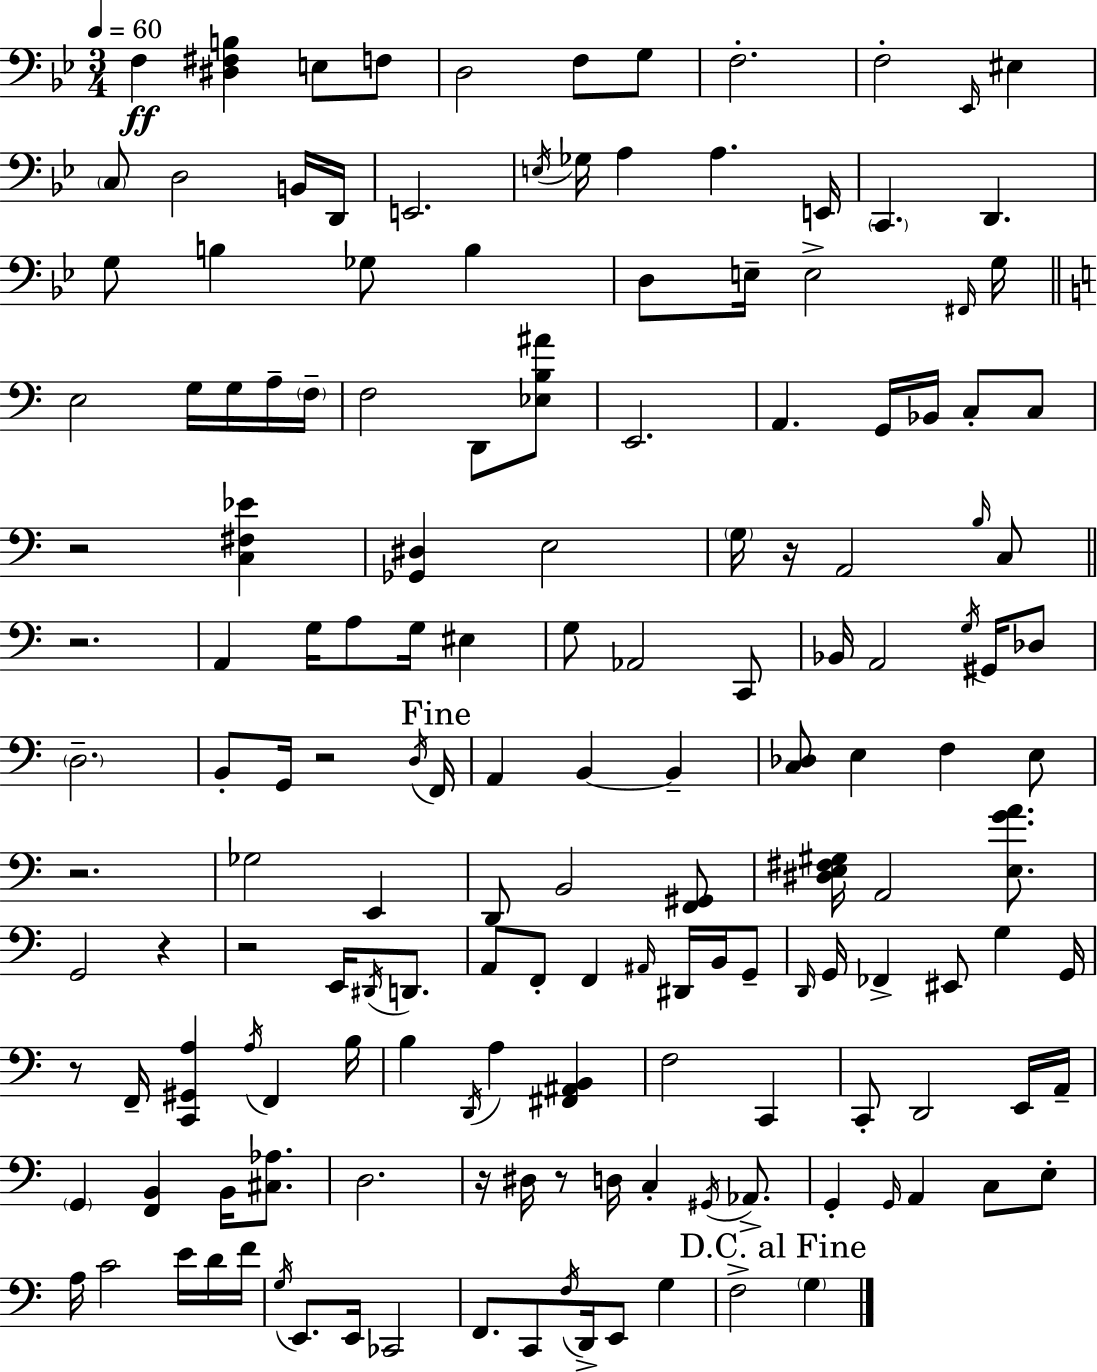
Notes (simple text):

F3/q [D#3,F#3,B3]/q E3/e F3/e D3/h F3/e G3/e F3/h. F3/h {Eb2/s} E#3/q C3/e D3/h B2/s D2/s E2/h. {E3/s} Gb3/s A3/q A3/q. E2/s C2/q. D2/q. G3/e B3/q Gb3/e B3/q D3/e E3/s E3/h {F#2/s} G3/s E3/h G3/s G3/s A3/s F3/s F3/h D2/e [Eb3,B3,A#4]/e E2/h. A2/q. G2/s Bb2/s C3/e C3/e R/h [C3,F#3,Eb4]/q [Gb2,D#3]/q E3/h G3/s R/s A2/h {B3/s} C3/e R/h. A2/q G3/s A3/e G3/s E#3/q G3/e Ab2/h C2/e Bb2/s A2/h {G3/s} G#2/s Db3/e D3/h. B2/e G2/s R/h {D3/s} F2/s A2/q B2/q B2/q [C3,Db3]/e E3/q F3/q E3/e R/h. Gb3/h E2/q D2/e B2/h [F2,G#2]/e [D#3,E3,F#3,G#3]/s A2/h [E3,G4,A4]/e. G2/h R/q R/h E2/s {D#2/s} D2/e. A2/e F2/e F2/q {A#2/s} D#2/s B2/s G2/e {D2/s} G2/s Fb2/q E#2/e G3/q G2/s R/e F2/s [C2,G#2,A3]/q {A3/s} F2/q B3/s B3/q {D2/s} A3/q [F#2,A#2,B2]/q F3/h C2/q C2/e D2/h E2/s A2/s G2/q [F2,B2]/q B2/s [C#3,Ab3]/e. D3/h. R/s D#3/s R/e D3/s C3/q {G#2/s} Ab2/e. G2/q {G2/s} A2/q C3/e E3/e A3/s C4/h E4/s D4/s F4/s {G3/s} E2/e. E2/s Cb2/h F2/e. C2/e {F3/s} D2/s E2/e G3/q F3/h G3/q